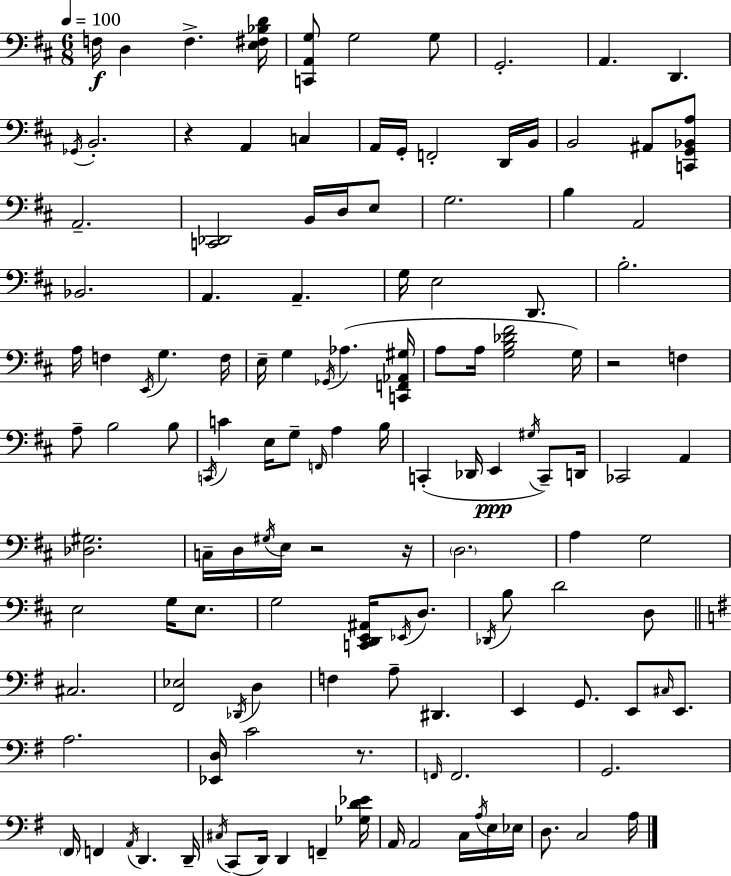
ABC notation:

X:1
T:
M:6/8
L:1/8
Q:1/4=100
K:D clef=bass
!f!=F,/2 D,2 !accent!=F,3 [E,^F,_B,D]/2 | [=C,,A,,G,] G,4 G, | .G,,6 | A,,3 D,,3 |
{/_G,,/2} .B,,6 | z2 A,,2 =C,2 | A,,/2 .G,,/2 .=F,,4 D,,/2 B,,/2 | B,,4 ^A,, [=C,,G,,_B,,=A,] |
!tenuto!A,,6 | [=C,,_D,,]4 B,,/2 =D,/2 E, | G,6 | B,2 A,,4 |
_B,,6 | A,,3 !tenuto!A,,3 | G,/2 E,4 D,,3/2 | .B,6 |
A,/2 =F,2 {/E,,/2} G,3 =F,/2 | !tenuto!E,/2 G,2 {/_G,,/2} (_A,3 [=C,,=F,,_A,,^G,]/2 | A, A,/2 [G,B,_DF]4 G,/2) | z4 =F,2 |
!tenuto!A, B,4 B, | {/=C,,/2} =C2 E,/2 !tenuto!G, {=F,,/2} A,2 B,/2 | (.=C,,2 _D,,/2 !ppp!E,,2 {/^G,/2} !tenuto!=C,,) =D,,/2 | _C,,4 A,,2 |
[_D,^G,]6 | !tenuto!=C,/2 D,/2 {/^G,/2} E,/2 z4 z/2 | D,6 | A,2 G,4 |
E,4 G,/2 E,3/2 | G,4 [=C,,D,,E,,^A,,]/2 {/_E,,/2} D,3/2 | {/_D,,/2} B, =D4 =D, ||
K:G clef=bass
^C,6 | [F,,_E,]4 {/_D,,/2} =D,2 | =F,2 !tenuto!A, ^D,,3 | E,,2 G,,3/2 E,, {^C,/2} E,,3/2 |
A,6 | [_E,,D,]/2 C4 z3/2 | {=F,,/2} =F,,6 | G,,6 |
F,,/2 =F,,2 {/A,,/2} D,,3 !tenuto!D,,/2 | {/^C,/2} (=C,, D,,/2) D,,2 !tenuto!=F,,2 [_G,D_E]/2 | A,,/2 A,,4 C,/2 {/A,/2} E,/2 _E,/2 | D,3/2 C,4 A,/2 |]